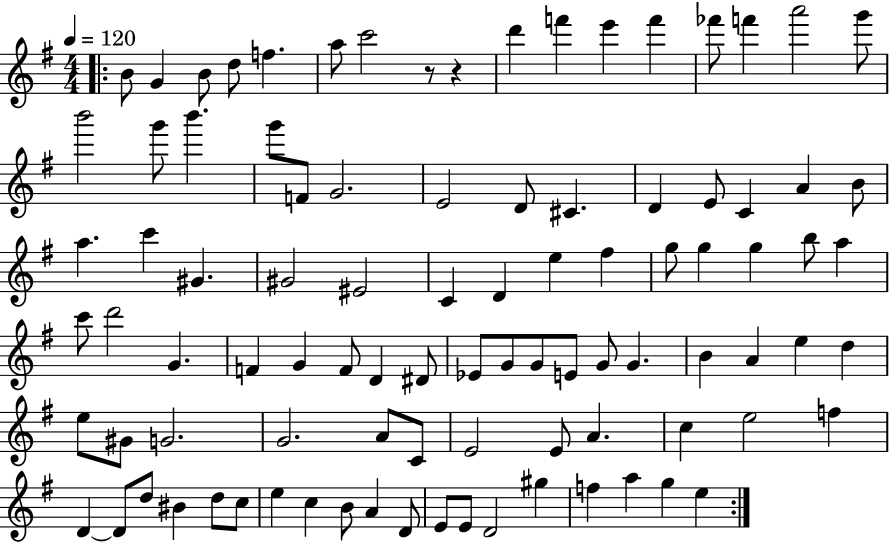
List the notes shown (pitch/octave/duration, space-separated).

B4/e G4/q B4/e D5/e F5/q. A5/e C6/h R/e R/q D6/q F6/q E6/q F6/q Fb6/e F6/q A6/h G6/e B6/h G6/e B6/q. G6/e F4/e G4/h. E4/h D4/e C#4/q. D4/q E4/e C4/q A4/q B4/e A5/q. C6/q G#4/q. G#4/h E#4/h C4/q D4/q E5/q F#5/q G5/e G5/q G5/q B5/e A5/q C6/e D6/h G4/q. F4/q G4/q F4/e D4/q D#4/e Eb4/e G4/e G4/e E4/e G4/e G4/q. B4/q A4/q E5/q D5/q E5/e G#4/e G4/h. G4/h. A4/e C4/e E4/h E4/e A4/q. C5/q E5/h F5/q D4/q D4/e D5/e B#4/q D5/e C5/e E5/q C5/q B4/e A4/q D4/e E4/e E4/e D4/h G#5/q F5/q A5/q G5/q E5/q